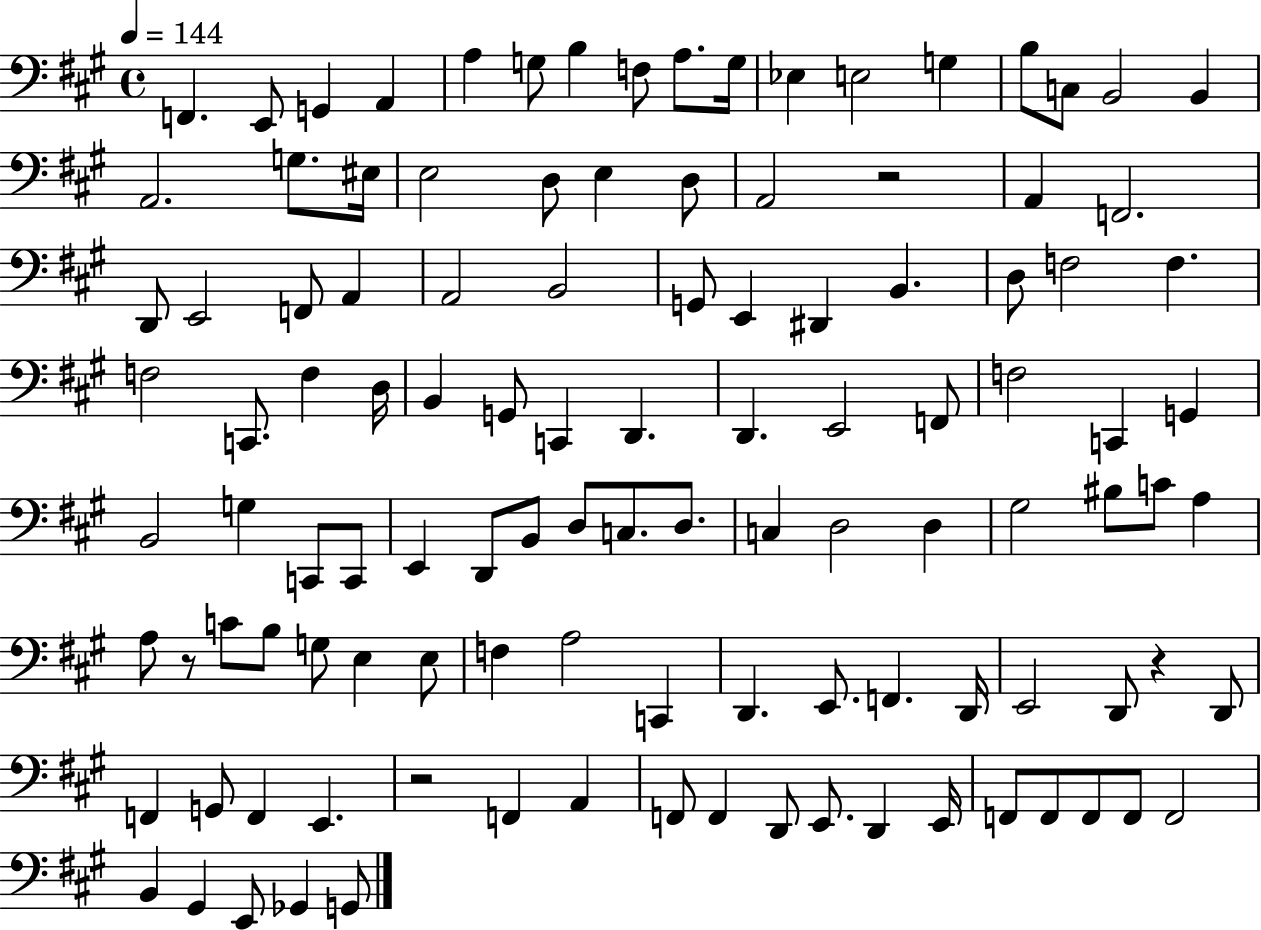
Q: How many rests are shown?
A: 4